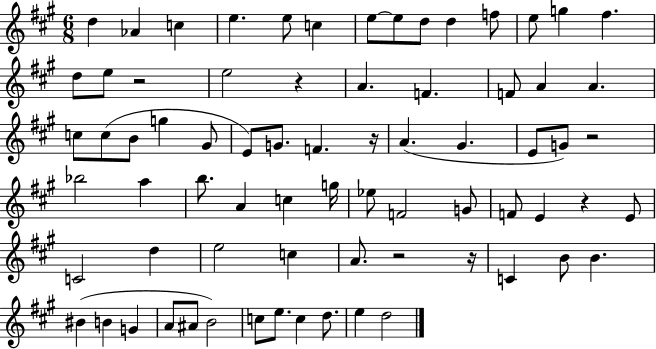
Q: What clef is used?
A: treble